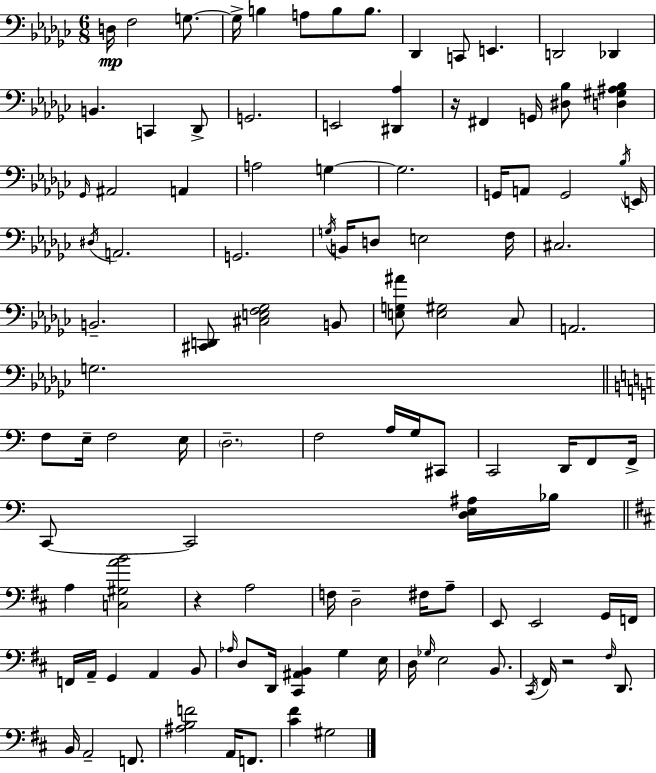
{
  \clef bass
  \numericTimeSignature
  \time 6/8
  \key ees \minor
  d16\mp f2 g8.~ | g16-> b4 a8 b8 b8. | des,4 c,8 e,4. | d,2 des,4 | \break b,4. c,4 des,8-> | g,2. | e,2 <dis, aes>4 | r16 fis,4 g,16 <dis bes>8 <d gis ais bes>4 | \break \grace { ges,16 } ais,2 a,4 | a2 g4~ | g2. | g,16 a,8 g,2 \acciaccatura { bes16 } e,16 | \break \acciaccatura { dis16 } a,2. | g,2. | \acciaccatura { g16 } b,16 d8 e2 f16 | cis2. | \break b,2.-- | <cis, d,>8 <cis e f ges>2 b,8 | <e g ais'>8 <e gis>2 ces8 | a,2. | \break g2. | \bar "||" \break \key c \major f8 e16-- f2 e16 | \parenthesize d2.-- | f2 a16 g16 cis,8 | c,2 d,16 f,8 f,16-> | \break c,8~ c,2 <d e ais>16 bes16 | \bar "||" \break \key d \major a4 <c gis a' b'>2 | r4 a2 | f16 d2-- fis16 a8-- | e,8 e,2 g,16 f,16 | \break f,16 a,16-- g,4 a,4 b,8 | \grace { aes16 } d8 d,16 <cis, ais, b,>4 g4 e16 | d16 \grace { ges16 } e2 b,8. | \acciaccatura { cis,16 } fis,16 r2 \grace { fis16 } d,8. | \break b,16 a,2-- f,8. | <ais b f'>2 a,16 f,8. | <cis' fis'>4 gis2 | \bar "|."
}